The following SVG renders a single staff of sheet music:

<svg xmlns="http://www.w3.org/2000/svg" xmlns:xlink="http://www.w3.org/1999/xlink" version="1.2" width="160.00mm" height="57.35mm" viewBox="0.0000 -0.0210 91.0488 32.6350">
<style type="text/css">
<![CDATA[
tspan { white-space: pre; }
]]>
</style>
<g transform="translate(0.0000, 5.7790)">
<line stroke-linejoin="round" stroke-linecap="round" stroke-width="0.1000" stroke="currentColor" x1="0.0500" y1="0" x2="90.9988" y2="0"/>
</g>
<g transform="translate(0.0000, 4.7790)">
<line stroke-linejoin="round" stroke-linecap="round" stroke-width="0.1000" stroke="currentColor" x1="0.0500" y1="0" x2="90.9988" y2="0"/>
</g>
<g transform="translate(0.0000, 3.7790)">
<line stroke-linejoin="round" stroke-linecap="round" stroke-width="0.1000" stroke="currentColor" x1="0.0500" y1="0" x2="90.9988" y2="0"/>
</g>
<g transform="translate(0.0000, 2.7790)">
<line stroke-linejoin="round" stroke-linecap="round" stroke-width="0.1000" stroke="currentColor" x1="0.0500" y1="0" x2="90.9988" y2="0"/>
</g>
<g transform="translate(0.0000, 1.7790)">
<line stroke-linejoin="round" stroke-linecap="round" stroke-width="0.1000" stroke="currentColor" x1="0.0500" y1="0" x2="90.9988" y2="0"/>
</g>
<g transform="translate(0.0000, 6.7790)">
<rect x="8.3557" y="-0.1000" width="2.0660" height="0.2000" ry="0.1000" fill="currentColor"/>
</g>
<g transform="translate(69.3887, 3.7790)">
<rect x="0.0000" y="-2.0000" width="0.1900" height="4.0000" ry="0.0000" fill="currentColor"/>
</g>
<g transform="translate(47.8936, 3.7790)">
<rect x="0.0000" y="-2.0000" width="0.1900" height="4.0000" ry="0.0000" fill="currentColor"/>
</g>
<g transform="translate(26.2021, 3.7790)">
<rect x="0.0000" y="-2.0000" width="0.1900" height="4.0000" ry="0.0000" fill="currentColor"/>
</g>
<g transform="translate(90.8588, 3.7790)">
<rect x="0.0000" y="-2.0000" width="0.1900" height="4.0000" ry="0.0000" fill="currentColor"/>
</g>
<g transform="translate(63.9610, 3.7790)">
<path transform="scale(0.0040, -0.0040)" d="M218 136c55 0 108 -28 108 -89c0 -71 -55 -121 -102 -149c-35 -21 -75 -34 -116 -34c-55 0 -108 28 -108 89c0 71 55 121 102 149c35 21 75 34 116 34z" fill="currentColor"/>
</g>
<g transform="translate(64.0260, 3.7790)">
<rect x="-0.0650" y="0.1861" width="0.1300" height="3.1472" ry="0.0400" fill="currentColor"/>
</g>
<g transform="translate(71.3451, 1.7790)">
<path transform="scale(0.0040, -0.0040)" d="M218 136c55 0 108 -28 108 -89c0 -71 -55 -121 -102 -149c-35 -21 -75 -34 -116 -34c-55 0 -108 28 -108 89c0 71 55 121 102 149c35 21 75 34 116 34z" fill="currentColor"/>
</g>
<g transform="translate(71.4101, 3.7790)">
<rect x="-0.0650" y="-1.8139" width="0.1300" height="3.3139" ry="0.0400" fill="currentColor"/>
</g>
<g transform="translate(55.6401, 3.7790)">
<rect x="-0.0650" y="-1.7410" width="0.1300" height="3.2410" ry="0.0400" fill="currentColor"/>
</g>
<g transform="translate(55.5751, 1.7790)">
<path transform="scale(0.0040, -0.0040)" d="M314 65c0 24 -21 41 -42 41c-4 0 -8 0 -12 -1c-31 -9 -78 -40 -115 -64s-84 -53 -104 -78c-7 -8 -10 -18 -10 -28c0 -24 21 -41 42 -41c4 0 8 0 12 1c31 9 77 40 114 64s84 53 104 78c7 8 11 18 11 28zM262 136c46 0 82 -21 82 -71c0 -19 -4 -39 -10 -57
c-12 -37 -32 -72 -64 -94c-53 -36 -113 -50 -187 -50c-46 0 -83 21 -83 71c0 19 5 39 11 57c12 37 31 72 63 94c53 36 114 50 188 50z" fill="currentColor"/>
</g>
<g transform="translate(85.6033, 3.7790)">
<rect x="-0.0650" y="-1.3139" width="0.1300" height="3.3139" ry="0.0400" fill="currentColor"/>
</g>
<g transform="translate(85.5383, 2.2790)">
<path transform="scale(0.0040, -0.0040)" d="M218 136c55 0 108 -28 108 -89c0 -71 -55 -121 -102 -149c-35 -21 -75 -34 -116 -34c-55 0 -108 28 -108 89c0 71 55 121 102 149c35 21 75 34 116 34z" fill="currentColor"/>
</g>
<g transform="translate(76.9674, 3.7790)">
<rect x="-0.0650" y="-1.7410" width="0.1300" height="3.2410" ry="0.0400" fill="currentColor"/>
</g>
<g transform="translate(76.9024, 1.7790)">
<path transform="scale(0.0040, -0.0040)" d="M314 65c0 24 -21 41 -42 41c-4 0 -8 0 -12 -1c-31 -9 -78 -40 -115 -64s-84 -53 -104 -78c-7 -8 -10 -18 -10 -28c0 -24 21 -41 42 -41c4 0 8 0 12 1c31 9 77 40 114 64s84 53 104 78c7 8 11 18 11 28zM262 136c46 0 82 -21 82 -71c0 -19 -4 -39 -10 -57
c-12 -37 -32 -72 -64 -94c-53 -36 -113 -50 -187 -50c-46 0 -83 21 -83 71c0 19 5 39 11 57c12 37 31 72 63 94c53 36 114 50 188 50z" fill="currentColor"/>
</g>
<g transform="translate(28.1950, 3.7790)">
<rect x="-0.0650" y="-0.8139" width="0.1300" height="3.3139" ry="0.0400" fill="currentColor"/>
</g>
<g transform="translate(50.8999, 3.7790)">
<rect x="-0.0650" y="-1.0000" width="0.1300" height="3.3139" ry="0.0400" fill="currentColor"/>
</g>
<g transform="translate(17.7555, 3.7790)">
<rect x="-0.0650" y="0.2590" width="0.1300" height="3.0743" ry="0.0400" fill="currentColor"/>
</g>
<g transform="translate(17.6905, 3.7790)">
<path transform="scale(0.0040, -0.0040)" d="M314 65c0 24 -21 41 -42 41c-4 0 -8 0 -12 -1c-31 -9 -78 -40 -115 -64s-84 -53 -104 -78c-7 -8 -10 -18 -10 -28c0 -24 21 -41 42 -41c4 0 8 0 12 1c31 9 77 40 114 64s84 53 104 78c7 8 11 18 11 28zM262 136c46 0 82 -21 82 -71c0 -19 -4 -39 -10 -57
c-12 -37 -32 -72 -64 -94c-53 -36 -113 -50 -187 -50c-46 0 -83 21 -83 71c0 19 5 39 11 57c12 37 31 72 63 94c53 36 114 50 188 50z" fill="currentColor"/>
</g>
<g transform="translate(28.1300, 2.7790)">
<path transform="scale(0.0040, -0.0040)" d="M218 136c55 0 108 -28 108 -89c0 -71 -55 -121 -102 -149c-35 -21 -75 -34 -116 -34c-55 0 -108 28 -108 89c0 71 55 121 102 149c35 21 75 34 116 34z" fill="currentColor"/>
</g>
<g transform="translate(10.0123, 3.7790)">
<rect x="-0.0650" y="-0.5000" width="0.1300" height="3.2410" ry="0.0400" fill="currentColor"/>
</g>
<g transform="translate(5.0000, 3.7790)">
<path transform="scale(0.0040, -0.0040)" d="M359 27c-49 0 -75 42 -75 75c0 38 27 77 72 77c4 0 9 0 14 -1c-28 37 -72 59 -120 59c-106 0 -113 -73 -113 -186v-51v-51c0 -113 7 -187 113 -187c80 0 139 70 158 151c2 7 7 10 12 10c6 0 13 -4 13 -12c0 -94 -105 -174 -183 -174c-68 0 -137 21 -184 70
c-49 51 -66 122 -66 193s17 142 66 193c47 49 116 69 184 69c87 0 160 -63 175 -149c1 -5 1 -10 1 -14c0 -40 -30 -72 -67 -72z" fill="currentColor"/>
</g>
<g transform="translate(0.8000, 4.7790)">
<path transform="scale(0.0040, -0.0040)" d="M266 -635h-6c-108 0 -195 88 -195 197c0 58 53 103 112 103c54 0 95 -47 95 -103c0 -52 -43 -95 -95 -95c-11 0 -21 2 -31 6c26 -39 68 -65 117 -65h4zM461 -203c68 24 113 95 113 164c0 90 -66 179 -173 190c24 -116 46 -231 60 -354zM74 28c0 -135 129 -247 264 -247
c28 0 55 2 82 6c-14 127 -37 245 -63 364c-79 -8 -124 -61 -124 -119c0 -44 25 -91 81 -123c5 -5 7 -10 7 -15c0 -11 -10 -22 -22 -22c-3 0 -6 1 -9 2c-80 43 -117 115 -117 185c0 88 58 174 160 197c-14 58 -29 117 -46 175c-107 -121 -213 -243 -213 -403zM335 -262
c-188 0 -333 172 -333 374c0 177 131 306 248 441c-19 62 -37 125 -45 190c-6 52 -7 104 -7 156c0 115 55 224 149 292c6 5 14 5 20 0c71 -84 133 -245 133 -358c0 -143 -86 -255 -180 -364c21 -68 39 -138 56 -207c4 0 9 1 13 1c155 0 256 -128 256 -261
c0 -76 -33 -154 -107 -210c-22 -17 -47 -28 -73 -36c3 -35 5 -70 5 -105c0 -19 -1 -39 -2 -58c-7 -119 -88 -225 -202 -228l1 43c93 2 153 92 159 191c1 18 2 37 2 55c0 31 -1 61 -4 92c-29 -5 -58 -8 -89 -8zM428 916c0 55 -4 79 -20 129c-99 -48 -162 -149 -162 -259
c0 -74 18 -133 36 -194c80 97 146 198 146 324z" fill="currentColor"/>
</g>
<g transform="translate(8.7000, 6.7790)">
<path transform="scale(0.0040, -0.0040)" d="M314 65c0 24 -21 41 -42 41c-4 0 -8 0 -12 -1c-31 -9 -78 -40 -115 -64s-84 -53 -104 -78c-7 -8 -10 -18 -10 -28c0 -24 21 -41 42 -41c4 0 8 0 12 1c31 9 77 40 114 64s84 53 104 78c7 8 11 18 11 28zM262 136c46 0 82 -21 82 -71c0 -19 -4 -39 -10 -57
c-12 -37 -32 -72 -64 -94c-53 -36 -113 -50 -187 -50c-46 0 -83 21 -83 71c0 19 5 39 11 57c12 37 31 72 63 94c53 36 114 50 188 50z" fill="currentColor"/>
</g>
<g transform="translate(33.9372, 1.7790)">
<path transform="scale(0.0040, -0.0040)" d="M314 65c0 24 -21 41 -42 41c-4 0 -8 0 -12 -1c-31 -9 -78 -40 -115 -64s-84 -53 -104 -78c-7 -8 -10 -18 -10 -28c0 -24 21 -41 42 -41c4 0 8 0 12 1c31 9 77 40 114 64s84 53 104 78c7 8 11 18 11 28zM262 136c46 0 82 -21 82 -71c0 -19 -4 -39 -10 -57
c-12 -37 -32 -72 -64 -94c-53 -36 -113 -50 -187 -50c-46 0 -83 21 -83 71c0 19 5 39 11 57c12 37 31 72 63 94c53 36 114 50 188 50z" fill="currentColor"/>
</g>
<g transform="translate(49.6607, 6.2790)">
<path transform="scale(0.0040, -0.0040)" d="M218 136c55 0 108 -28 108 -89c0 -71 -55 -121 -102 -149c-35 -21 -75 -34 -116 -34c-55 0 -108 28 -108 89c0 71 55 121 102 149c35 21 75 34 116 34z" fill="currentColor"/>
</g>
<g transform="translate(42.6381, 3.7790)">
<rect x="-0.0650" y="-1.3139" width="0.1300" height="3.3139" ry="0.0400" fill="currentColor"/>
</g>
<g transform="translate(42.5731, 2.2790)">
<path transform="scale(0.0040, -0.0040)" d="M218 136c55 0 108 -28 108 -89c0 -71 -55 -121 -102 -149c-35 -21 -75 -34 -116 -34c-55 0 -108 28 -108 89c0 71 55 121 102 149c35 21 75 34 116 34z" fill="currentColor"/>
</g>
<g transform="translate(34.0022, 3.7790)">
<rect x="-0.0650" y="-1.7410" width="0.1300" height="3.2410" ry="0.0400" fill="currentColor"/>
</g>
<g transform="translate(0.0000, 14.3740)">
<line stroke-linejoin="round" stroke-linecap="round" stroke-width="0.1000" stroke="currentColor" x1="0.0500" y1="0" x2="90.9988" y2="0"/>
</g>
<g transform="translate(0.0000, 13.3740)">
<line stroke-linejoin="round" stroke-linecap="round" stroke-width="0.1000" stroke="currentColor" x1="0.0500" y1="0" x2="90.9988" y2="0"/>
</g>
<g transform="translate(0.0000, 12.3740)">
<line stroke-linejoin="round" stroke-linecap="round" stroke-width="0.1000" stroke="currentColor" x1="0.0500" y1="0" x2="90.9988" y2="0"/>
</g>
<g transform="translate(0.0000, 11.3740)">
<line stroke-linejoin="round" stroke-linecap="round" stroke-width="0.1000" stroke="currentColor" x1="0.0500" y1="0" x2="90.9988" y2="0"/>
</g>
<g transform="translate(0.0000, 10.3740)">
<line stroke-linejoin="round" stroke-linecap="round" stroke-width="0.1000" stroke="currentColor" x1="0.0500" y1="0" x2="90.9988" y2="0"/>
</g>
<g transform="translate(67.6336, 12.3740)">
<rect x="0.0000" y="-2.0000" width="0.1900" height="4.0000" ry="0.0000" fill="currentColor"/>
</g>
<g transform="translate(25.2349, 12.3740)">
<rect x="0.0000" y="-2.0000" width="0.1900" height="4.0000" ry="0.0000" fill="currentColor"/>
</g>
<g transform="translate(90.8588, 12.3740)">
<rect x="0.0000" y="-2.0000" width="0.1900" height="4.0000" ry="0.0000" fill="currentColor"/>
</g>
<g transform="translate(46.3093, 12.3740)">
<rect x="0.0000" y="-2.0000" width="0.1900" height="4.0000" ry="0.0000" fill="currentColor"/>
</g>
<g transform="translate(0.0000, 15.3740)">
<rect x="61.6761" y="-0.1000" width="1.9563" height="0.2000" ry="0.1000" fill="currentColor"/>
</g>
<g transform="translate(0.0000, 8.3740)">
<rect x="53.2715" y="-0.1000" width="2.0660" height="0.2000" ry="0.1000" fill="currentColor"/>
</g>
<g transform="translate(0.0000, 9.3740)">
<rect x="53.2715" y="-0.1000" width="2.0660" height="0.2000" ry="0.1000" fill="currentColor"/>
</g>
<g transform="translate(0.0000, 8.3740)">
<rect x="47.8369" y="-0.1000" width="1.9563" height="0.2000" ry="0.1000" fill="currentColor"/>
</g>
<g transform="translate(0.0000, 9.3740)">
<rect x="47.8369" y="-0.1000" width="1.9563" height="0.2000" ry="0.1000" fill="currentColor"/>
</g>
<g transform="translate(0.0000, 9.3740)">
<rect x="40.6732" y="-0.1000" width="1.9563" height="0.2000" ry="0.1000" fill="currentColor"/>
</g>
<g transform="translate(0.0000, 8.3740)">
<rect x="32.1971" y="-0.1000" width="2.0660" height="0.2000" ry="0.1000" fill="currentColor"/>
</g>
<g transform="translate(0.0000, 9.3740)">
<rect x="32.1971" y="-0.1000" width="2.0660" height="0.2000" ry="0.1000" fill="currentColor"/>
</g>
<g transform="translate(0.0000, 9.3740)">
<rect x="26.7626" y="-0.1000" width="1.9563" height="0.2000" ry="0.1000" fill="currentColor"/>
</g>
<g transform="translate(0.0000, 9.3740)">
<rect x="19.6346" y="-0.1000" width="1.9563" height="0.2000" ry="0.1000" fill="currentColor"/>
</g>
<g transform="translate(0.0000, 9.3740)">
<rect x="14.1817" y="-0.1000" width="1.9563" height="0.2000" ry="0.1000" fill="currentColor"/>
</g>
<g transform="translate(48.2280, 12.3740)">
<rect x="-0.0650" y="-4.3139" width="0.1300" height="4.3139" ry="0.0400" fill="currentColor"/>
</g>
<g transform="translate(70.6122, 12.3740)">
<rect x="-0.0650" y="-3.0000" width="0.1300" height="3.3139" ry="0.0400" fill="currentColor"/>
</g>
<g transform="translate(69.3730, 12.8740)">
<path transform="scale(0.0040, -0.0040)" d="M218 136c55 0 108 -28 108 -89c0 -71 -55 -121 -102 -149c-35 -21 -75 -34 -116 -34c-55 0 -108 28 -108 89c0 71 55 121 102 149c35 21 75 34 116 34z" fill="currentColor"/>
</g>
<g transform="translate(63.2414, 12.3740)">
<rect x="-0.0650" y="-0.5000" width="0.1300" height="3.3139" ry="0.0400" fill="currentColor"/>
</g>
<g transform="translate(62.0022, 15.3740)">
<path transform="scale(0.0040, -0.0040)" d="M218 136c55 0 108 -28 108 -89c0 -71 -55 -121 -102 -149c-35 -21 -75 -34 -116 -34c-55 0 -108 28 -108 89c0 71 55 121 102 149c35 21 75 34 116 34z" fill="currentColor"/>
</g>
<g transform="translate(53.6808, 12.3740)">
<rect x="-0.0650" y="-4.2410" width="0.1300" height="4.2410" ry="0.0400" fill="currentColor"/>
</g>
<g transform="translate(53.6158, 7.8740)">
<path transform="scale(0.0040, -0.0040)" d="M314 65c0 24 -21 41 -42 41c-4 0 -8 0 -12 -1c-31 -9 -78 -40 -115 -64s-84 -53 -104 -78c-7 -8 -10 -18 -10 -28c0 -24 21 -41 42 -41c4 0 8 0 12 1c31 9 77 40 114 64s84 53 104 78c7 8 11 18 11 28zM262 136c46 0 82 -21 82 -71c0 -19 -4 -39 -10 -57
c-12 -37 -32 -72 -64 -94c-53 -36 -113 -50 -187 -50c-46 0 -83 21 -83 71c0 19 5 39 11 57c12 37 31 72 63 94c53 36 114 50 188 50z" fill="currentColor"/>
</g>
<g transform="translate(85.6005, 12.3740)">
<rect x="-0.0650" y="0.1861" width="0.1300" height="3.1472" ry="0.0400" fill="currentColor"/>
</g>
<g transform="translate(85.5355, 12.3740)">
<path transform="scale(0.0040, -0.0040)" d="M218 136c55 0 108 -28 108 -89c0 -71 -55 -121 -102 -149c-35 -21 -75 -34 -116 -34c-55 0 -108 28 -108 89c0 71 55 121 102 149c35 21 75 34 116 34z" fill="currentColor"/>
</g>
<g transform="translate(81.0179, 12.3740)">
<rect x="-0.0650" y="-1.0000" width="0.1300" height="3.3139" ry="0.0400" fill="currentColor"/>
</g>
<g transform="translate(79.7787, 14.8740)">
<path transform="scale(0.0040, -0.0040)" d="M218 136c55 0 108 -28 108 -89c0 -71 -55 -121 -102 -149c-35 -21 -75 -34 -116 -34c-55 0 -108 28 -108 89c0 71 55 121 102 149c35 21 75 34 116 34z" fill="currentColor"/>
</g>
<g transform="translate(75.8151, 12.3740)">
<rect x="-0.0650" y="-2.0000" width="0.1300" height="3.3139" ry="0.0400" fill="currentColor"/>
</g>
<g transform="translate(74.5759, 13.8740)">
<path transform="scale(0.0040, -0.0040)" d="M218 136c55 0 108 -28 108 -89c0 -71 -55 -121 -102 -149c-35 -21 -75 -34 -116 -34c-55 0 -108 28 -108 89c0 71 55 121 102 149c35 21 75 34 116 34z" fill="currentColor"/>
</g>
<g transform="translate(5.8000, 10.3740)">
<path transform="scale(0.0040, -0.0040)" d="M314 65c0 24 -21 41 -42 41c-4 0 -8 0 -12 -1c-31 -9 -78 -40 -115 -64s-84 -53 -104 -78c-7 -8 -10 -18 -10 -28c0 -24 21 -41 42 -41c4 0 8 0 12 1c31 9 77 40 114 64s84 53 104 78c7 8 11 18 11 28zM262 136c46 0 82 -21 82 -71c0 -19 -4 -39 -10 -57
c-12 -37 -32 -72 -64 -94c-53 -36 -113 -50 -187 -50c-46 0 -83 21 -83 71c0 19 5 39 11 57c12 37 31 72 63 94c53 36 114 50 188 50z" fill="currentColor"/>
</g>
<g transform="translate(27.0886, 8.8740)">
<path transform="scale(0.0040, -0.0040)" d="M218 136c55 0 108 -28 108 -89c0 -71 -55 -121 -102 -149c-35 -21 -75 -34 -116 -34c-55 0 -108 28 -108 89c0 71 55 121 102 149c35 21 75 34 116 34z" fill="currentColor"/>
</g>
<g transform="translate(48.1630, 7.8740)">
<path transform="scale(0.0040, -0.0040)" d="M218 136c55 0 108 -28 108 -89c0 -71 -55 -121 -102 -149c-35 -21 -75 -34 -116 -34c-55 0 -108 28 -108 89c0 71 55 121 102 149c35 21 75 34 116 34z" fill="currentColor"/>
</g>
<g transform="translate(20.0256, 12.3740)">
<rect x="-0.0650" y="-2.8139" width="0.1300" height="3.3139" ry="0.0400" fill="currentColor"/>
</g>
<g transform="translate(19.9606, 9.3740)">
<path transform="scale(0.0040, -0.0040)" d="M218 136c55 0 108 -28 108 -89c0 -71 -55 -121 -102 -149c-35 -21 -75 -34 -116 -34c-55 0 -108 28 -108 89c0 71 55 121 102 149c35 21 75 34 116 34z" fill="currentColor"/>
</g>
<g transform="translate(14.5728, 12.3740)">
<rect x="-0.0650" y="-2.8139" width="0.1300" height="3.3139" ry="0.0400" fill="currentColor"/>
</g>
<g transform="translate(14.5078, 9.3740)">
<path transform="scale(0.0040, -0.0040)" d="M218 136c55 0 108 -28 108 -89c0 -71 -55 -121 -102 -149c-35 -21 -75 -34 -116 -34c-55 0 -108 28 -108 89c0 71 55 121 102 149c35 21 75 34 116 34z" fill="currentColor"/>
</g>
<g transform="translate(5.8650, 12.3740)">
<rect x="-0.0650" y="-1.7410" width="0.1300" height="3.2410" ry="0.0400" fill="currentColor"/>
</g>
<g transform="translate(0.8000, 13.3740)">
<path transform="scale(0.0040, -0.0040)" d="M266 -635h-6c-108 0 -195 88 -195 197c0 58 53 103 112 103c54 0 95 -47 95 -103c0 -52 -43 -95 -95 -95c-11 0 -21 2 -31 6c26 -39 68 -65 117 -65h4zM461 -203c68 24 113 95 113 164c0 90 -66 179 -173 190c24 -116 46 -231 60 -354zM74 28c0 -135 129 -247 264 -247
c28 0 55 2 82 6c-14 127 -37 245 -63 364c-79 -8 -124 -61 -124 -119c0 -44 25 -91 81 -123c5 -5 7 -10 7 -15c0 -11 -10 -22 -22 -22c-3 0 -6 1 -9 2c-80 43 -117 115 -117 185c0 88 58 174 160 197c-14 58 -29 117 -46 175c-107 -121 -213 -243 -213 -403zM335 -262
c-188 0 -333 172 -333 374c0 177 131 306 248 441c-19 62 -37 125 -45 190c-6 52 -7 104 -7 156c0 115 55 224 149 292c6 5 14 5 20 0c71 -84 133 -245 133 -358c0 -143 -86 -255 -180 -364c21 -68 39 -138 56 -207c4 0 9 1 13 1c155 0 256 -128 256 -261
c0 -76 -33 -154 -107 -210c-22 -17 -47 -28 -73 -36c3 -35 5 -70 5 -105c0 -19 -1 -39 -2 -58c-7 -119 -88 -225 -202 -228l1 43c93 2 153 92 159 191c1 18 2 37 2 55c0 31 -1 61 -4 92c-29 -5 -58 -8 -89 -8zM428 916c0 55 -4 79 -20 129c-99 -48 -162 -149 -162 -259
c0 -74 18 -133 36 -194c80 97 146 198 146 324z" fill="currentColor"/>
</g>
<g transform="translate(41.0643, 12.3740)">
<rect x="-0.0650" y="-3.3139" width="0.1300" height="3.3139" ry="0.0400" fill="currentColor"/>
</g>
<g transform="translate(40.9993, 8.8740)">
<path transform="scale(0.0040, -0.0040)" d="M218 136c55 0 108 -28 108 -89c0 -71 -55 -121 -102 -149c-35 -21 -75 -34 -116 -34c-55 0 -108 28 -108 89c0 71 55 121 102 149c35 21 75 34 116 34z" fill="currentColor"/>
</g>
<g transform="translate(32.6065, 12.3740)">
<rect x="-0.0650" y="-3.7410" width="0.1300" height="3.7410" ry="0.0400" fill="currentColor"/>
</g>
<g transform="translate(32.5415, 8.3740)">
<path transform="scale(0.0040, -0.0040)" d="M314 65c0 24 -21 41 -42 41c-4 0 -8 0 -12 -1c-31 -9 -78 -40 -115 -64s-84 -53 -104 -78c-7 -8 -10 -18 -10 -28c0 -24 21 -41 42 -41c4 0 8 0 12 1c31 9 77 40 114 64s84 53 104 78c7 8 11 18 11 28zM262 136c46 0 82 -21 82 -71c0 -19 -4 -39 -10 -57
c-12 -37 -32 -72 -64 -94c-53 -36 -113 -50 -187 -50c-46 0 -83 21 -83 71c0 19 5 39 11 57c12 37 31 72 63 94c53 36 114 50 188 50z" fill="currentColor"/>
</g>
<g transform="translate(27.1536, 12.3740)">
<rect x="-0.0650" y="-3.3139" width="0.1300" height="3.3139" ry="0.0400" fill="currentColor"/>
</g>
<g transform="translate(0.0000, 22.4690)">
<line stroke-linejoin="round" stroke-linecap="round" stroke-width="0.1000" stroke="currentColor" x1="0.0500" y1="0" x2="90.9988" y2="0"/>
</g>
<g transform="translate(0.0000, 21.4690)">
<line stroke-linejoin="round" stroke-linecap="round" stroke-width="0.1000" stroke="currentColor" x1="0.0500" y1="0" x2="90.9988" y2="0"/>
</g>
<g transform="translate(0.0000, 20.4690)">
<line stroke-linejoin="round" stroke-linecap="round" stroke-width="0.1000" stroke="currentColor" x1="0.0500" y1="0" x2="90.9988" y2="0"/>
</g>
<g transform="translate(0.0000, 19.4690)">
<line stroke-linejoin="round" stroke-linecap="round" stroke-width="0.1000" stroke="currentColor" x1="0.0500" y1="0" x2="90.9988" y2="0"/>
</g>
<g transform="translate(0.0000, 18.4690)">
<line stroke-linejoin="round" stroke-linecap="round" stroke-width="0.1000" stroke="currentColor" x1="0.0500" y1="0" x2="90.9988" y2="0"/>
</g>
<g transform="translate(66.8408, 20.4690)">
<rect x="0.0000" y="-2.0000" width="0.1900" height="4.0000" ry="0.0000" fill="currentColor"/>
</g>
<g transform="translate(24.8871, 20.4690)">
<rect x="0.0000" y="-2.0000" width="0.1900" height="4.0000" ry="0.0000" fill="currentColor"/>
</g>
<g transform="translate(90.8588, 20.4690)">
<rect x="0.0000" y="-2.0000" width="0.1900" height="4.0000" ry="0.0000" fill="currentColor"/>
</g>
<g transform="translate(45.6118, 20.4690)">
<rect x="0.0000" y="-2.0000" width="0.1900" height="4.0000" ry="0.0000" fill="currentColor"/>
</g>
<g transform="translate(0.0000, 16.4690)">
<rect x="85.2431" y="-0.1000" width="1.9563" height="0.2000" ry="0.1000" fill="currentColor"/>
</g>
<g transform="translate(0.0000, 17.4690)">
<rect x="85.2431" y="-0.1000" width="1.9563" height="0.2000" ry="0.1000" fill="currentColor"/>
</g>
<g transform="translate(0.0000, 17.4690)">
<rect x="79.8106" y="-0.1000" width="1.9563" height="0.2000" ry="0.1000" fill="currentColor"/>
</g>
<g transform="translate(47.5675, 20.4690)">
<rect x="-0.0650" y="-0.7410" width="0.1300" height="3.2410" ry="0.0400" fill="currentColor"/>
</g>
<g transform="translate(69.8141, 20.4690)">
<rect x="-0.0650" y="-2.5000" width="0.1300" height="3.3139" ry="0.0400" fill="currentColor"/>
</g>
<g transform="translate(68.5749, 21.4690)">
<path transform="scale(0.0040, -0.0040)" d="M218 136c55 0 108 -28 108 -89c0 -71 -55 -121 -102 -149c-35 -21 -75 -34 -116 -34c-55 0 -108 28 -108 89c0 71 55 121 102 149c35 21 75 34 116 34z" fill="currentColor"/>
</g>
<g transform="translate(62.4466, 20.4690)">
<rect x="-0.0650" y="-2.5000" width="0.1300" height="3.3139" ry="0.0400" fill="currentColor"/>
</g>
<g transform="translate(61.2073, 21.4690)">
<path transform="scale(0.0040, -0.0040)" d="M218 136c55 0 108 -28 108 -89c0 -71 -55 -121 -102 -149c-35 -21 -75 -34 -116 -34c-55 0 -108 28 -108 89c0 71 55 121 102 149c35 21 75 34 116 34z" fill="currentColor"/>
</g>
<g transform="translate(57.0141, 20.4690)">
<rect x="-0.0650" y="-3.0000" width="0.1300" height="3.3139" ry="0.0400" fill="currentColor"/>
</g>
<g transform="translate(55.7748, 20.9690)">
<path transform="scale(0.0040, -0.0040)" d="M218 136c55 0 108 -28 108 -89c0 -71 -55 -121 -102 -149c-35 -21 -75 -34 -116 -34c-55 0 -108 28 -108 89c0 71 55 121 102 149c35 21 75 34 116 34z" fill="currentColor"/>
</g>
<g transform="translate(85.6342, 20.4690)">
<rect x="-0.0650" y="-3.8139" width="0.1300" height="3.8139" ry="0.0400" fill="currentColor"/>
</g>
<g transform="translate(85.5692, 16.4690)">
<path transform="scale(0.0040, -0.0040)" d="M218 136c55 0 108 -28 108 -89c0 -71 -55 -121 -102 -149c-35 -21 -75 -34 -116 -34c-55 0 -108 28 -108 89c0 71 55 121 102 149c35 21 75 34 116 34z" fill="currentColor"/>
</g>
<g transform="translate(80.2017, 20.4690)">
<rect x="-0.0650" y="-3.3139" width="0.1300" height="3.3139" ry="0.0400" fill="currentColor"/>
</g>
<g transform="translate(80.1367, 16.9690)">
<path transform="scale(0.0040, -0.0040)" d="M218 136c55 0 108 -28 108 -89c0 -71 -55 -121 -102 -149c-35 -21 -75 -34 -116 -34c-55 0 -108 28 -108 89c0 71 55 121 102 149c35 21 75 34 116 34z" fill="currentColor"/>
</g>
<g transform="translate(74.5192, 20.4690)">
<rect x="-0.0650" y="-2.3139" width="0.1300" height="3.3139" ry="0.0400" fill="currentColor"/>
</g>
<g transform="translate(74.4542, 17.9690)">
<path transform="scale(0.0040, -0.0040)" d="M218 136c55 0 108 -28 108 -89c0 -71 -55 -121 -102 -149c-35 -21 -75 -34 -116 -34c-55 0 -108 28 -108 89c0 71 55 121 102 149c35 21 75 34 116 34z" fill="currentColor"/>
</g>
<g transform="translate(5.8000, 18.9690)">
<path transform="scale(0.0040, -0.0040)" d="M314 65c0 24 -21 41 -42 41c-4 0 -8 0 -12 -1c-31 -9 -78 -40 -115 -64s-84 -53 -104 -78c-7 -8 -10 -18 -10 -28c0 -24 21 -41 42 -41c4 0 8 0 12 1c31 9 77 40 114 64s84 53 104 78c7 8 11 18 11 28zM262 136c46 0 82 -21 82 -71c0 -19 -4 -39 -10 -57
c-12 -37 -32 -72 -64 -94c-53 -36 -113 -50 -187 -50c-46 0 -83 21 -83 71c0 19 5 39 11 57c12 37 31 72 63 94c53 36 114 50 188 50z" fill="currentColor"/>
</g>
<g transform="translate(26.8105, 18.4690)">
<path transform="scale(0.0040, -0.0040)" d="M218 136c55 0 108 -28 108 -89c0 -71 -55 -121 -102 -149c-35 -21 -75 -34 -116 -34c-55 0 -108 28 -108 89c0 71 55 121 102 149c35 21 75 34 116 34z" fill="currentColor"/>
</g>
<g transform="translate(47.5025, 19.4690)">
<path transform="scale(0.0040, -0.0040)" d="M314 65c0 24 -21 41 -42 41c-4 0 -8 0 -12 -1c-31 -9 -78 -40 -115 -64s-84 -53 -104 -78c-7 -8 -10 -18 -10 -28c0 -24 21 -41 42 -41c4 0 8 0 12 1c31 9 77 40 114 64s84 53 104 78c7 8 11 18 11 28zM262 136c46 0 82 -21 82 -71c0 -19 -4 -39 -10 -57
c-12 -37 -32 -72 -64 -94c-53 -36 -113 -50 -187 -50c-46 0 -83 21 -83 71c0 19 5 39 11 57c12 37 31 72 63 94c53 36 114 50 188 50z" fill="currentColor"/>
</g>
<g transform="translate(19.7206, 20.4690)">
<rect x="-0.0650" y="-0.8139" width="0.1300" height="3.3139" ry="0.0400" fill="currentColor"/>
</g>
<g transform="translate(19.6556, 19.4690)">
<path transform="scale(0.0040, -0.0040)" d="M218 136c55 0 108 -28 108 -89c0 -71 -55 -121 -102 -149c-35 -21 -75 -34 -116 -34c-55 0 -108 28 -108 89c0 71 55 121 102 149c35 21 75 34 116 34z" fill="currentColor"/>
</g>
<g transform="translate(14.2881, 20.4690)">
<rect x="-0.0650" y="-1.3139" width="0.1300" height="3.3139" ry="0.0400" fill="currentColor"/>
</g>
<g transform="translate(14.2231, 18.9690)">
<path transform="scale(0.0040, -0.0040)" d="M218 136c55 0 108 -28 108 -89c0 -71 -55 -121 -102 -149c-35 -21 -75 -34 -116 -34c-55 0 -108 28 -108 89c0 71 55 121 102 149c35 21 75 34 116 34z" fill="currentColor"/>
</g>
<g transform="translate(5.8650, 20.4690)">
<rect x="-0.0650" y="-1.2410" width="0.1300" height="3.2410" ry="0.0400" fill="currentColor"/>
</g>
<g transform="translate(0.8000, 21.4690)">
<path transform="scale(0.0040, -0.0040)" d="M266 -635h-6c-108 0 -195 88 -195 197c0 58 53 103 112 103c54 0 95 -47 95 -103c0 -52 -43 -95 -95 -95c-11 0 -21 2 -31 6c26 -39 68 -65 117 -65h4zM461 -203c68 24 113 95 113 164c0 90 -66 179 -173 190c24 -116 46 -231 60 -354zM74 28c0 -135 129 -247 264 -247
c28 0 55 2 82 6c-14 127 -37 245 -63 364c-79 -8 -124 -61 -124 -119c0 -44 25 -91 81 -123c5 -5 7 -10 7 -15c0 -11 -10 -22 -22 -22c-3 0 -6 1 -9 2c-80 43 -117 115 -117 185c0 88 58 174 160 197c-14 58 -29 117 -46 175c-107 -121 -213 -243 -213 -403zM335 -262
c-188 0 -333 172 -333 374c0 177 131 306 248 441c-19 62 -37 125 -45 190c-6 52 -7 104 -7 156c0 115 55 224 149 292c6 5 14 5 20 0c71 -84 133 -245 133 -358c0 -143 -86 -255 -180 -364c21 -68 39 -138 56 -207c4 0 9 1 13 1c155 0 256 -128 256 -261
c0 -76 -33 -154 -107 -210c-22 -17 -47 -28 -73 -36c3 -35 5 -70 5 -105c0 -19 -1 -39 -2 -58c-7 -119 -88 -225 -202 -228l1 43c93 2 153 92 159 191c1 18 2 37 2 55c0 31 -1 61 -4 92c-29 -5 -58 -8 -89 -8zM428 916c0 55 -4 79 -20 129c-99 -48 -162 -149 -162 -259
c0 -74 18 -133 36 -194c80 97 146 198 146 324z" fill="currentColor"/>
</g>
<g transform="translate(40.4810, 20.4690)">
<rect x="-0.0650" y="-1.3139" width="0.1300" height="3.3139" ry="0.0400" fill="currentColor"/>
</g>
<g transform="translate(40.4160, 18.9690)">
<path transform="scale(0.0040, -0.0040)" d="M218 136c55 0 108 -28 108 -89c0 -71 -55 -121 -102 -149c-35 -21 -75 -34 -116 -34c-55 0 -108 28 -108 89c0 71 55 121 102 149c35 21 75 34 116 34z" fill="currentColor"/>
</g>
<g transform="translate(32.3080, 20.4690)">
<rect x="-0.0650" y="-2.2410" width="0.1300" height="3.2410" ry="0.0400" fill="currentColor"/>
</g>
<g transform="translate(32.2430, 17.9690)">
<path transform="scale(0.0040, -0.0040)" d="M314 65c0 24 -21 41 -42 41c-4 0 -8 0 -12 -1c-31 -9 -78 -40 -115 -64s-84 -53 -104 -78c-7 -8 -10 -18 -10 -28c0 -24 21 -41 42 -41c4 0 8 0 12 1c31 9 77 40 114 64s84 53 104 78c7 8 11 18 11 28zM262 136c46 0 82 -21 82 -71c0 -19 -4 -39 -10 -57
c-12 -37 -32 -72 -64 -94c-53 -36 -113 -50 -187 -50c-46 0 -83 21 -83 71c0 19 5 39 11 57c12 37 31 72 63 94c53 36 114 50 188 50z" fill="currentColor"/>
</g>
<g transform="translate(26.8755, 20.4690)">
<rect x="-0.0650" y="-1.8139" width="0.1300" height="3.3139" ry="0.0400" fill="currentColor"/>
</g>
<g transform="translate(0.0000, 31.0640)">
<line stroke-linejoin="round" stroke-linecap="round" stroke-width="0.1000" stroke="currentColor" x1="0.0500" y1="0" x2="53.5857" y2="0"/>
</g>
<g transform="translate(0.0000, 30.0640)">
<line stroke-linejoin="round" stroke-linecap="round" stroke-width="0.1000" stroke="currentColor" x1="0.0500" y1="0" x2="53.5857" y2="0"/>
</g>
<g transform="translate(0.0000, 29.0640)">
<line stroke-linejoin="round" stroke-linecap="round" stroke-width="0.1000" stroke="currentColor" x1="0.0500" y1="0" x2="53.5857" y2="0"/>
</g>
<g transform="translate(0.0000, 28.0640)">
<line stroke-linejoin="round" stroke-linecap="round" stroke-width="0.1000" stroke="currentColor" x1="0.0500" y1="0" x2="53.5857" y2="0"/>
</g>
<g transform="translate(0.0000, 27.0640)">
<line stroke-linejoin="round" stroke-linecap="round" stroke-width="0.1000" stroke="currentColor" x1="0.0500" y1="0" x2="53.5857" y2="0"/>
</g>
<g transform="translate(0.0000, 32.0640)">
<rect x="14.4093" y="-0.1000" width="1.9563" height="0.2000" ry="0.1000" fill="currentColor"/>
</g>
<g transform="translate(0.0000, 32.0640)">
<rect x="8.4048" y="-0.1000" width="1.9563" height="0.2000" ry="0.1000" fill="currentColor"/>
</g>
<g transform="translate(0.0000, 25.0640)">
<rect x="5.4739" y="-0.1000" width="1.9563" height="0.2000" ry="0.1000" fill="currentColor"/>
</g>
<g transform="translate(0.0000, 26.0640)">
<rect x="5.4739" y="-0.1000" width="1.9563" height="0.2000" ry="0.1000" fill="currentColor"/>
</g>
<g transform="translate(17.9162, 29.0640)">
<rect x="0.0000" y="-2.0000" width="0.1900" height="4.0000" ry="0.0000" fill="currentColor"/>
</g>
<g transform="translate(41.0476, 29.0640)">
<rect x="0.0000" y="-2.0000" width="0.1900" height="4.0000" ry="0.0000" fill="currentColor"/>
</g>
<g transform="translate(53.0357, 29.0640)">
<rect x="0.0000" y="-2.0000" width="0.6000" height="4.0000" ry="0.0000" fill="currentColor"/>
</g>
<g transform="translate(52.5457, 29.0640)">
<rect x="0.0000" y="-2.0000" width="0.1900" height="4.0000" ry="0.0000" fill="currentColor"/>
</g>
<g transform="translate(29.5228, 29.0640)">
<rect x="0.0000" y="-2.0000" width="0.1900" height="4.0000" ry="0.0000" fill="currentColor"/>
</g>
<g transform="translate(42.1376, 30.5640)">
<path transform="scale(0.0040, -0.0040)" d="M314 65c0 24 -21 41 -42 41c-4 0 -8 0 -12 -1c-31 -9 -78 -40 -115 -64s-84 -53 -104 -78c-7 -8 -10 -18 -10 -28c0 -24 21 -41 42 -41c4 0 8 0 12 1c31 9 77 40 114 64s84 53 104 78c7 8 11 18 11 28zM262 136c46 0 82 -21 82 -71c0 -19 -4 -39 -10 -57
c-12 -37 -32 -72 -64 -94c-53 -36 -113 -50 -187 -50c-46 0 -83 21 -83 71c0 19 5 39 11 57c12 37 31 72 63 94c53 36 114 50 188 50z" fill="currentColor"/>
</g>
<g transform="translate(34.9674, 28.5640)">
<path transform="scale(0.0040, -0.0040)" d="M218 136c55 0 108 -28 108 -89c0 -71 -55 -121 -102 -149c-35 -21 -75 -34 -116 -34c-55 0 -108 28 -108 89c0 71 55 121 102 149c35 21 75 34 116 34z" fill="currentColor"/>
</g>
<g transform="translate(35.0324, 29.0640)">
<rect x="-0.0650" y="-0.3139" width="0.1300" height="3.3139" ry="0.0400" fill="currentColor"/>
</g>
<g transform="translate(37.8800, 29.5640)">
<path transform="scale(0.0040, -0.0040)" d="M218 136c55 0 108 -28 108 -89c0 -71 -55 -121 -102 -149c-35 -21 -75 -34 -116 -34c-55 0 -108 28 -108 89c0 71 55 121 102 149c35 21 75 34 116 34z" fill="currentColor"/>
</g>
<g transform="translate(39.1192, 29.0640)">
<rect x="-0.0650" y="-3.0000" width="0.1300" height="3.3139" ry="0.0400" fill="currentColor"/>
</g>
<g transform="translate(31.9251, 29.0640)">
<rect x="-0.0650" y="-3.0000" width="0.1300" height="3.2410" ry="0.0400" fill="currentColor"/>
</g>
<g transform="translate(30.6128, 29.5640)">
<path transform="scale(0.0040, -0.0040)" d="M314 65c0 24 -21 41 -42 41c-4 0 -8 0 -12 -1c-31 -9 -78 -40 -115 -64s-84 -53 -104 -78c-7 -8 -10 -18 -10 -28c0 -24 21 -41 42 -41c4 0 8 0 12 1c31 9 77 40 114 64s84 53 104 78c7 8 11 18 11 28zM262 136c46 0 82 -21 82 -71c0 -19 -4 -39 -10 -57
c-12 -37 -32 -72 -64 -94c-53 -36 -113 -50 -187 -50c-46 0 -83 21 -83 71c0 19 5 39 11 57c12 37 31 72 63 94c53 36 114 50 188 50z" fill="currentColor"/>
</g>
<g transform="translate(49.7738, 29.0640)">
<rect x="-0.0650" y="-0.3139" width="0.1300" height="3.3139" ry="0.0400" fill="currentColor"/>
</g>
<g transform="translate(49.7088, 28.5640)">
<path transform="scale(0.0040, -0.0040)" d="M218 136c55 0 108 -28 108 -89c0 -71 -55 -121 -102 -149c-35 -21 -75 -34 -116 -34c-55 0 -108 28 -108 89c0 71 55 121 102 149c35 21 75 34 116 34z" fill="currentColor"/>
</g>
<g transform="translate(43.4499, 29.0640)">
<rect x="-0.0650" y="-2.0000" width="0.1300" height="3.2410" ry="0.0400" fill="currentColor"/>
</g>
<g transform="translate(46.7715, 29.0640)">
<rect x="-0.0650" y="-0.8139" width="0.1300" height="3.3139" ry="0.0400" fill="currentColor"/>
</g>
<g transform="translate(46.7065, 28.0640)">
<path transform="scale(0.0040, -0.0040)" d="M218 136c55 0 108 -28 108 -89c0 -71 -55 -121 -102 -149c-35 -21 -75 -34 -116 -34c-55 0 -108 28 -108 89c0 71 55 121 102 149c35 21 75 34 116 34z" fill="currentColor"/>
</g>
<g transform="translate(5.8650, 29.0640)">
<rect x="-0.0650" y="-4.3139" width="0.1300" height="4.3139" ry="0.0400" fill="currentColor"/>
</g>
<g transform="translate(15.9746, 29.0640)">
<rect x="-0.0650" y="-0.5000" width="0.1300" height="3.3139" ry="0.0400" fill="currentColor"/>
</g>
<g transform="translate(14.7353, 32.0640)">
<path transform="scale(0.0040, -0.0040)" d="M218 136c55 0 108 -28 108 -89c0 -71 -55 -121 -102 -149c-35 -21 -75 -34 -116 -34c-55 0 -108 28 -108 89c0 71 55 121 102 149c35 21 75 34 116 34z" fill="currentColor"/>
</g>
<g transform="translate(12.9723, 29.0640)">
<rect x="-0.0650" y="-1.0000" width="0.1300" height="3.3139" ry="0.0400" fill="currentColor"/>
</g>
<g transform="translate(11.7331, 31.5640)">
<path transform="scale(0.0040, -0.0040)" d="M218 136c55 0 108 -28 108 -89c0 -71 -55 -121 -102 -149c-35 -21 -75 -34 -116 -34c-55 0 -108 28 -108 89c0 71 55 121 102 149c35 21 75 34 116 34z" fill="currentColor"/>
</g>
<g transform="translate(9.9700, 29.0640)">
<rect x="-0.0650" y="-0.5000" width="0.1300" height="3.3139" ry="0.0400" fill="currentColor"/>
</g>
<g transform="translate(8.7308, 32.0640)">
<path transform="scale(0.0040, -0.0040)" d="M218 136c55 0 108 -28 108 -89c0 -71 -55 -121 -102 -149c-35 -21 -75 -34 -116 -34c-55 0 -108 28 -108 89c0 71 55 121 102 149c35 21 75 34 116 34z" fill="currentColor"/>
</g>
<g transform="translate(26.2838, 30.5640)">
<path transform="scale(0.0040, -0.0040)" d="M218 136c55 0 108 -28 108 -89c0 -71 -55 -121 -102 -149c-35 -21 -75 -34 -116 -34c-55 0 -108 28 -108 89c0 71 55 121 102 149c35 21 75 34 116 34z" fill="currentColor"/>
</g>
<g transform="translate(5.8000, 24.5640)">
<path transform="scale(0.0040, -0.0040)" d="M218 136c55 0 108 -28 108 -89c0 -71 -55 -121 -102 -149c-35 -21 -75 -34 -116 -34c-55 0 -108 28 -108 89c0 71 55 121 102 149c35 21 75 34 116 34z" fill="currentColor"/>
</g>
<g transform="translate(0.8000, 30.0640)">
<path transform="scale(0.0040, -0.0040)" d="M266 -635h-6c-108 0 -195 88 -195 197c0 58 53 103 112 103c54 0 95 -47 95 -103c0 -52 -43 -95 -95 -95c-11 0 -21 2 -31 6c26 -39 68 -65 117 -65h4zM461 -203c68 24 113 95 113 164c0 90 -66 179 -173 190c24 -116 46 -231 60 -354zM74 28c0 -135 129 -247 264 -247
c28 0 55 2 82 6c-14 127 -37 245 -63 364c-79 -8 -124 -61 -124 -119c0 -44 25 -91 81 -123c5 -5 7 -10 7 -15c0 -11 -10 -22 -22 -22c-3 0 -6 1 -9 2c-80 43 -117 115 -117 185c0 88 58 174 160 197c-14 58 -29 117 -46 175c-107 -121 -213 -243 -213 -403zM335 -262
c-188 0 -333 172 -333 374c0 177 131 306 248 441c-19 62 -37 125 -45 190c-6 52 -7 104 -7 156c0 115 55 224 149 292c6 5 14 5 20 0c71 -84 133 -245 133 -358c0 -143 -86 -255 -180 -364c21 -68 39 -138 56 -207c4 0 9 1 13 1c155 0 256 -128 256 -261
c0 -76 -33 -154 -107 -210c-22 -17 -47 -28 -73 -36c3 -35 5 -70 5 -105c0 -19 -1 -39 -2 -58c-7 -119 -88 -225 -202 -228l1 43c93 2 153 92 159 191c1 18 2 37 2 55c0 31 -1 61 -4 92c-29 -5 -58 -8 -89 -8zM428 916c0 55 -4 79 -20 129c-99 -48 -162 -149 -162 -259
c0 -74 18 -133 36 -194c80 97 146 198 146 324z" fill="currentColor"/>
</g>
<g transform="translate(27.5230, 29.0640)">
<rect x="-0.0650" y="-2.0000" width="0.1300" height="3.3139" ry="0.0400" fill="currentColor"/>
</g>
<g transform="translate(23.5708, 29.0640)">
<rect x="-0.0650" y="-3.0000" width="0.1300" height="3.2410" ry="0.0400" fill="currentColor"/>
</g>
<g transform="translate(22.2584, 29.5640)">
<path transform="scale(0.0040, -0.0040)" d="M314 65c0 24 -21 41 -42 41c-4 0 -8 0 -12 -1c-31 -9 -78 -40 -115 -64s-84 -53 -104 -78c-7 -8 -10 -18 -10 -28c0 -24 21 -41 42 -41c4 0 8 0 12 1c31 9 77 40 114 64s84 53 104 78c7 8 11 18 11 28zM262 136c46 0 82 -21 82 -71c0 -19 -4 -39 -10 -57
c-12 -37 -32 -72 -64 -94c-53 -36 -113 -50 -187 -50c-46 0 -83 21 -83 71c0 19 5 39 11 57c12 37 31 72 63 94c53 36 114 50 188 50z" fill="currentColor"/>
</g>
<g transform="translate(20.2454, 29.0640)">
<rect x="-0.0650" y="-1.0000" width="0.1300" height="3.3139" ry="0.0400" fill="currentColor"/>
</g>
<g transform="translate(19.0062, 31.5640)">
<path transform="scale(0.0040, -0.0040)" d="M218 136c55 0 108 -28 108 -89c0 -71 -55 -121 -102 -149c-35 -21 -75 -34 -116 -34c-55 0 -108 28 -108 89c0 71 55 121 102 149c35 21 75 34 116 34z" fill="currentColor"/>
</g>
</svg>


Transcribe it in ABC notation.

X:1
T:
M:C
L:1/8
K:C
C4 B4 | d2 f4 e2 | D2 f4 B2 | f2 f4 e2 |
f4 a2 a2 | b2 c'4 b2 | d'2 d'4 C2 | A2 F2 D2 B2 |
e4 e2 d2 | f2 g4 e2 | d4 A2 G2 | G2 g2 b2 c'2 |
d'2 C2 D2 C2 | D2 A4 F2 | A4 c2 A2 | F4 d2 c2 |]